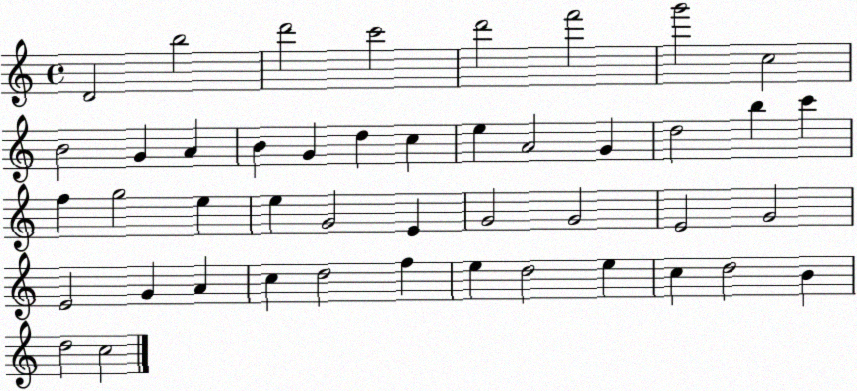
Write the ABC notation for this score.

X:1
T:
M:C
L:1/8
K:C
D4 b4 | d'4 c'4 | d'4 f'4 | g'4 c4 |
B4 G2 A2 | B2 G2 d2 c2 | e2 A4 G2 | d4 b2 c'2 |
f2 g4 e2 | e2 G4 E2 | G4 G4 | E4 G4 |
E4 G2 A2 | c2 d4 f2 | e2 d4 e2 | c2 d4 B2 |
d4 c4 |]